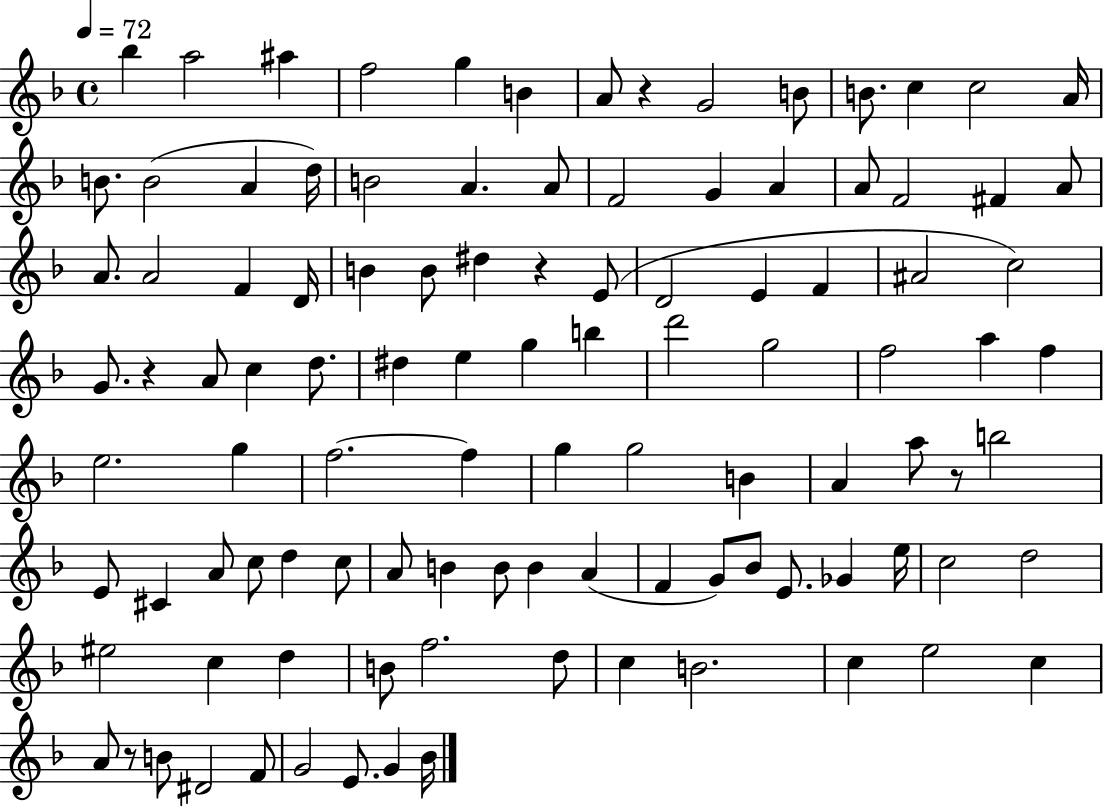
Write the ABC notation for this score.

X:1
T:
M:C
L:1/8
Q:1/4=72
K:F
b2 a4 ^a2 | f4 g2 =B2 | A z2 G4 =B | =B3/2 c2 c4 A/2 |
=B3/2 (=B4 A2 d/2) | =B4 A3 A | F4 G2 A2 | A F4 ^F2 A |
A3/2 A4 F2 D/2 | =B2 =B ^d2 z2 (E | D4 E2 F2 | ^A4 c4) |
G3/2 z2 A c2 d3/2 | ^d2 e2 g2 =b2 | d'4 g4 | f4 a2 f2 |
e6 g2 | f6- f2 | g2 g4 =B2 | A2 a z =b4 |
E ^C2 A =c d2 =c | A =B2 =B =B2 (A2 | F2 G) B E3/2 _G2 e/2 | c4 d4 |
^e4 c2 d2 | =B f6 d | c2 =B6 | c2 e4 c2 |
A z =B ^D4 F | G4 E3/2 G2 B/2 |]